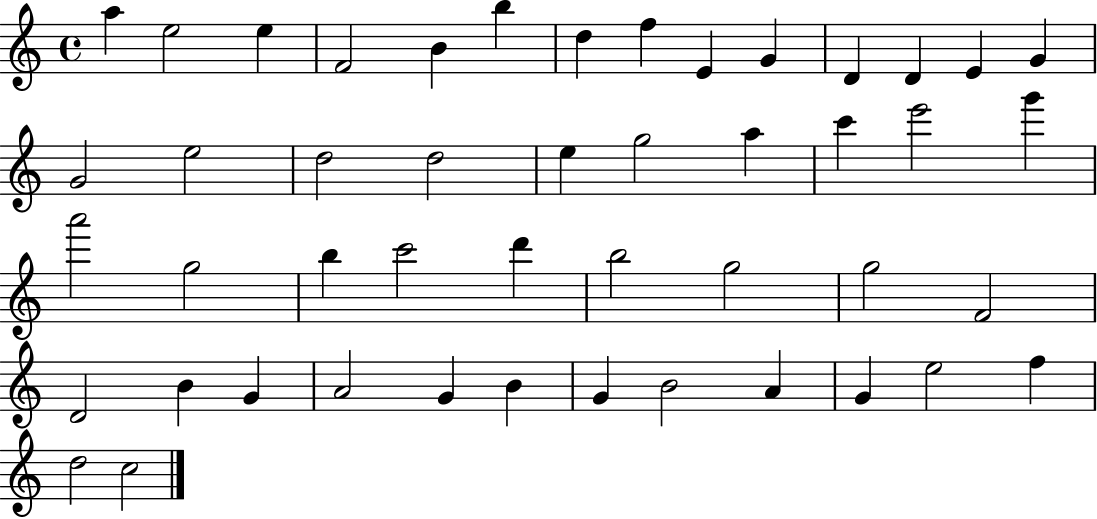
X:1
T:
M:C
L:1/8
K:C
a2 e4 e2 | F4 B2 b2 | d2 f2 E2 G2 | D2 D2 E2 G2 |
G4 e4 | d4 d4 | e2 g4 a2 | c'2 e'4 g'2 |
a'4 g4 | b2 c'4 d'2 | b4 g4 | g4 F4 |
D4 B2 G2 | A4 G2 B2 | G2 B4 A2 | G2 e4 f2 |
d4 c4 |]